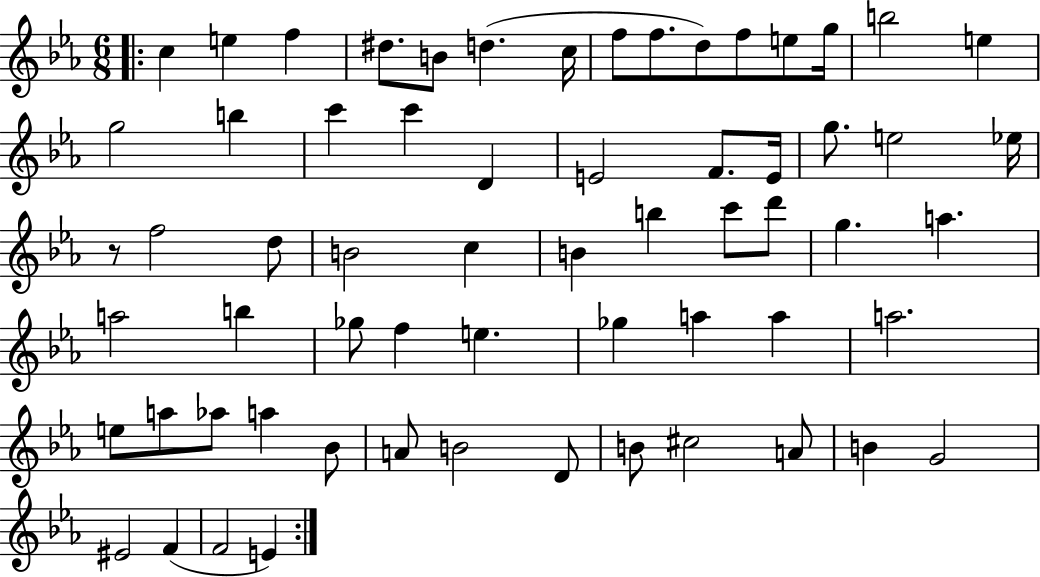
{
  \clef treble
  \numericTimeSignature
  \time 6/8
  \key ees \major
  \repeat volta 2 { \bar ".|:" c''4 e''4 f''4 | dis''8. b'8 d''4.( c''16 | f''8 f''8. d''8) f''8 e''8 g''16 | b''2 e''4 | \break g''2 b''4 | c'''4 c'''4 d'4 | e'2 f'8. e'16 | g''8. e''2 ees''16 | \break r8 f''2 d''8 | b'2 c''4 | b'4 b''4 c'''8 d'''8 | g''4. a''4. | \break a''2 b''4 | ges''8 f''4 e''4. | ges''4 a''4 a''4 | a''2. | \break e''8 a''8 aes''8 a''4 bes'8 | a'8 b'2 d'8 | b'8 cis''2 a'8 | b'4 g'2 | \break eis'2 f'4( | f'2 e'4) | }
}